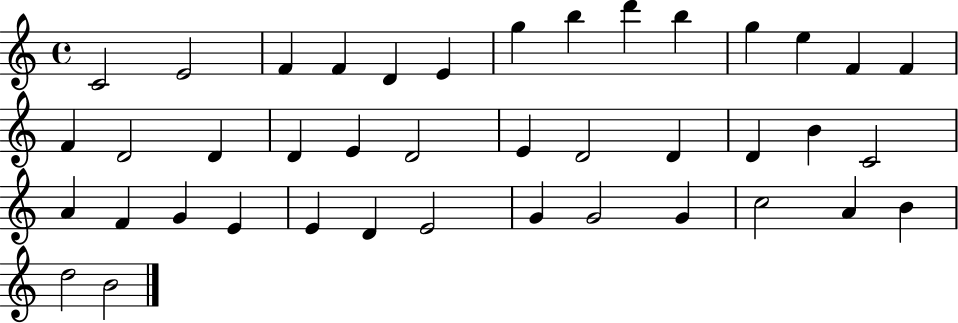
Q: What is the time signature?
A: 4/4